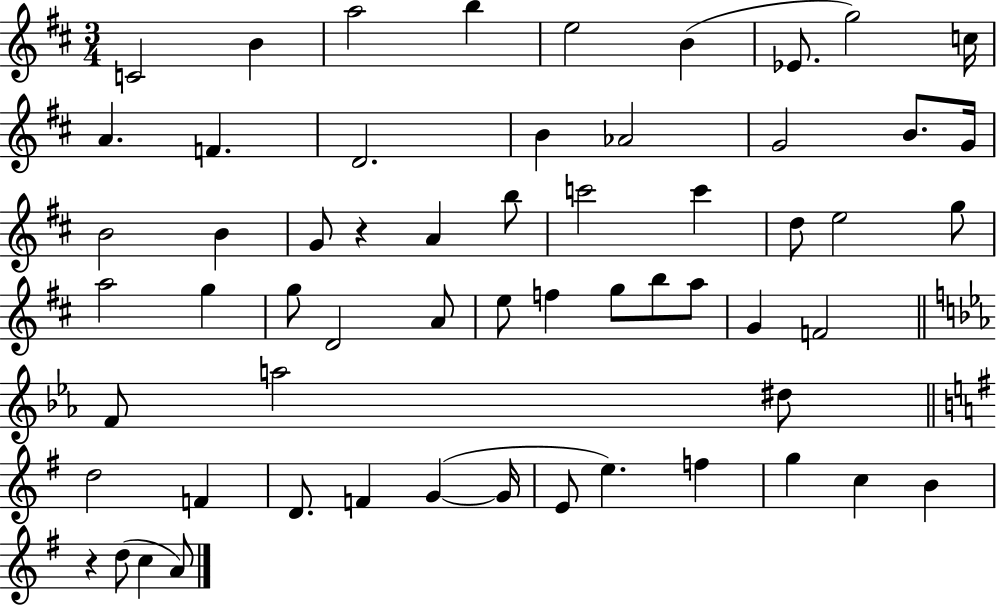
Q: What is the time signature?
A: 3/4